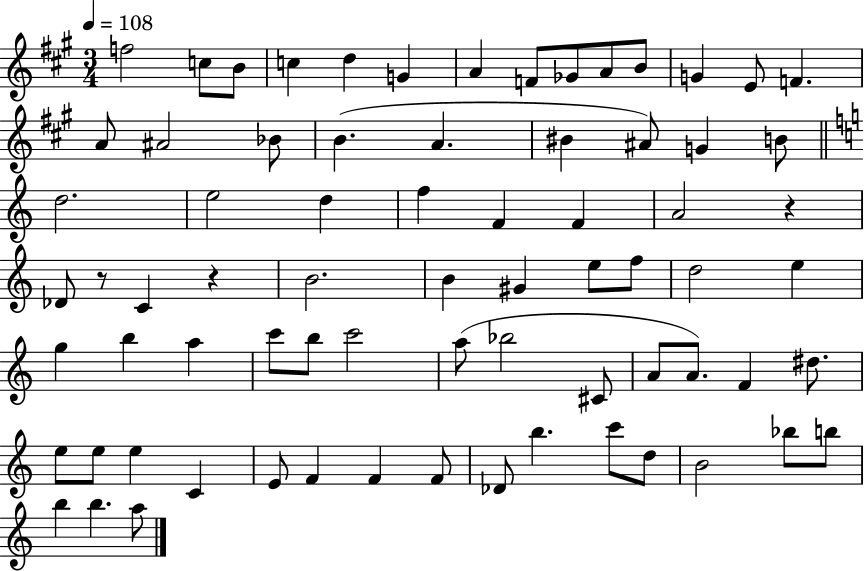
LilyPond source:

{
  \clef treble
  \numericTimeSignature
  \time 3/4
  \key a \major
  \tempo 4 = 108
  f''2 c''8 b'8 | c''4 d''4 g'4 | a'4 f'8 ges'8 a'8 b'8 | g'4 e'8 f'4. | \break a'8 ais'2 bes'8 | b'4.( a'4. | bis'4 ais'8) g'4 b'8 | \bar "||" \break \key c \major d''2. | e''2 d''4 | f''4 f'4 f'4 | a'2 r4 | \break des'8 r8 c'4 r4 | b'2. | b'4 gis'4 e''8 f''8 | d''2 e''4 | \break g''4 b''4 a''4 | c'''8 b''8 c'''2 | a''8( bes''2 cis'8 | a'8 a'8.) f'4 dis''8. | \break e''8 e''8 e''4 c'4 | e'8 f'4 f'4 f'8 | des'8 b''4. c'''8 d''8 | b'2 bes''8 b''8 | \break b''4 b''4. a''8 | \bar "|."
}